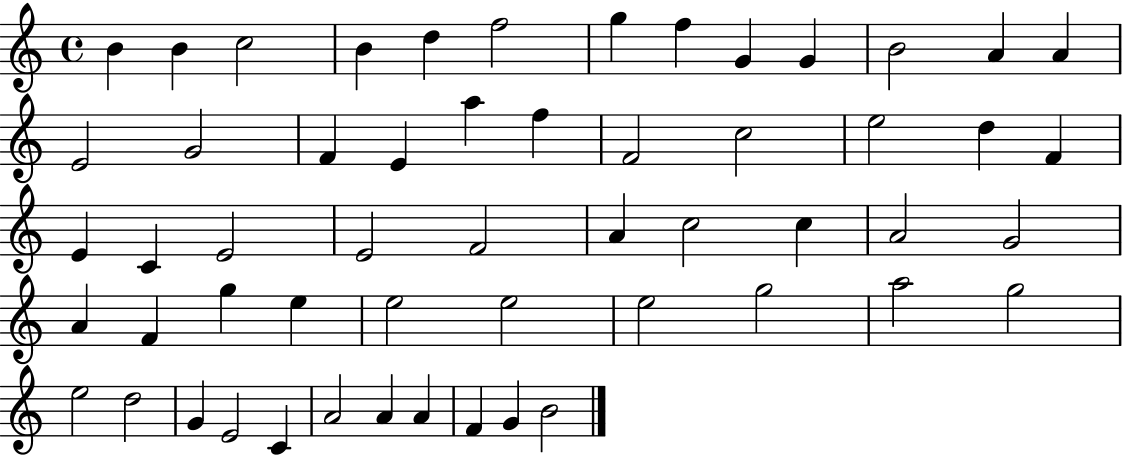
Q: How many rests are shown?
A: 0